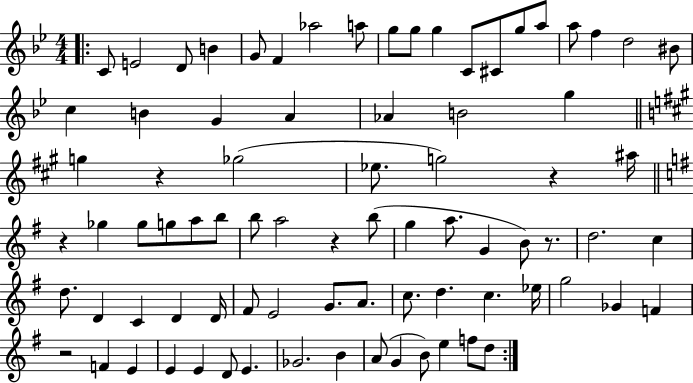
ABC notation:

X:1
T:
M:4/4
L:1/8
K:Bb
|: C =E4 D =B2 | G F2 _a4 =a | g g g2 C ^C g a | a f2 d4 ^B |
c2 =B2 G2 A2 | _A2 =B4 g2 ||
K:A
=g2 z2 (_g4 | _e3/2 =g4) z2 ^a/2 ||
K:G
z2 _g2 _g =g a b | b a4 z2 (b | g2 a3/2 G2 B) z3/2 | d6 c2 |
d3/2 D2 C2 D2 D/2 | F E4 G3/2 A3/2 | c3/2 d3 c3 _e/2 | g4 _G2 =F2 |
z4 =F2 E2 | E2 E2 D E3 | _G6 B2 | (A G2 B) e2 =f d :|